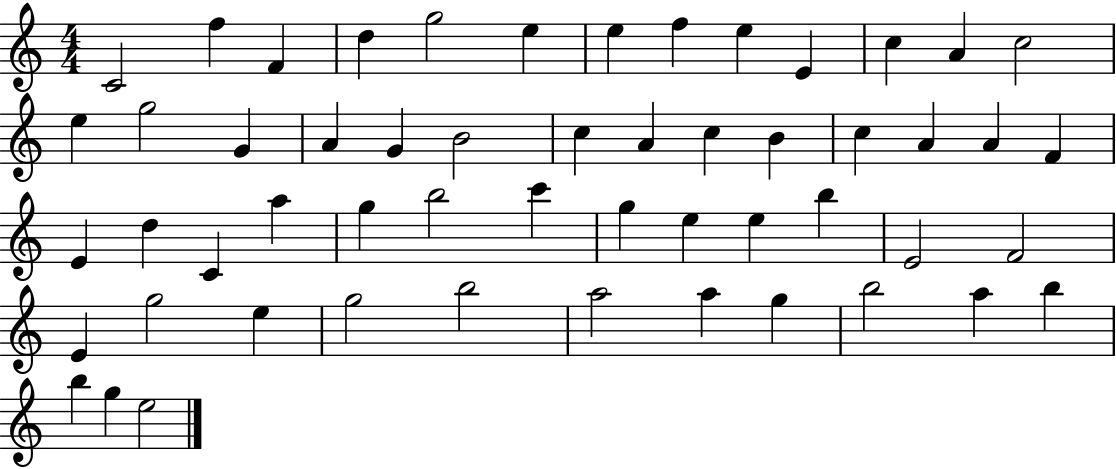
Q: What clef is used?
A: treble